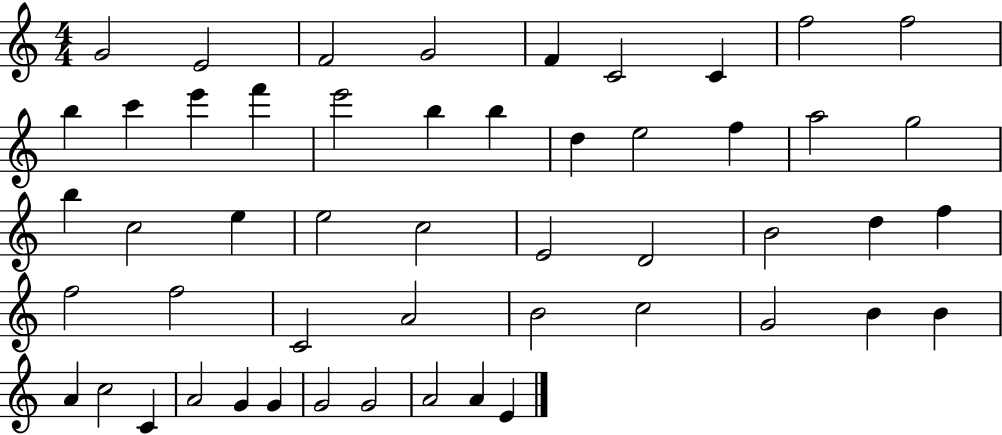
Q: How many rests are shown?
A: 0